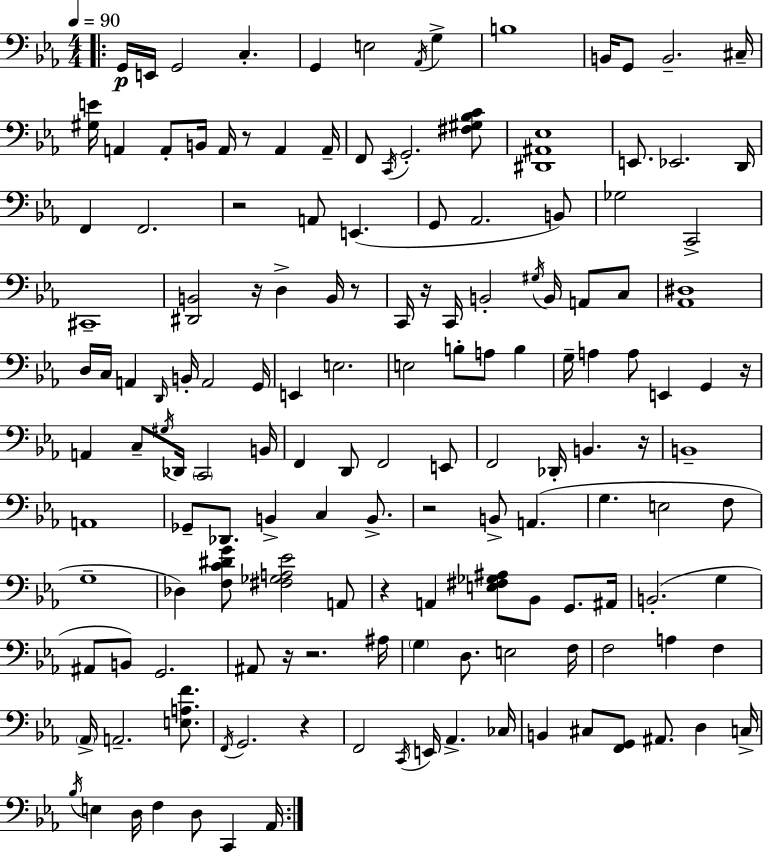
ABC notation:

X:1
T:
M:4/4
L:1/8
Q:1/4=90
K:Eb clef=bass
|: !p!G,,/2 =E,,/2 G,,4 .C,3 | G,,2 =E,4 {/A,,/2} !accent!G,2 | =B,8 | =B,,/2 G,, !tenuto!=B,,6 !tenuto!^C,/2 |
[^G,=E]/2 =A,,2 .=A,, =B,,/2 =A,,/2 z =A,,2 !tenuto!=A,,/2 | F,, {/C,,/2} .G,,6 [^F,^G,B,C] | [^D,,^A,,E,]8 | =E,,3/2 _E,,6 D,,/2 |
F,,2 F,,6 | z4 =A,, (=E,,3 | G,, A,,6 =B,,) | _G,4 !accent!C,,4 |
!tenuto!^C,,8 | [^D,,=B,,]4 z/2 !accent!=D,2 =B,,/2 z | C,,/2 z/2 C,,/2 .=B,,4 {/^G,/2} =B,,/2 =A,, C, | [A,,^D,]8 |
D,/2 C,/2 =A,,2 {D,,/2} .=B,,/2 =A,,4 G,,/2 | =E,,2 =E,6 | =E,4 .=B, =A, =B,2 | !tenuto!G,/2 =A,2 =A, =E,,2 G,,2 z/2 |
=A,,2 !tenuto!C, {/^G,/2} _D,,/2 C,,4 =B,,/2 | F,,2 D,, F,,4 =E,, | F,,4 ._D,,/2 =B,,3 z/2 | !tenuto!=B,,8 |
=A,,8 | !tenuto!_G,, _D,,3/2 !accent!=B,,2 C,2 !accent!=B,,3/2 | z4 !accent!=B,, (=A,,3 | G,3 =E,4 F, |
!tenuto!G,8 | _D,2) [F,C^DG] [^F,_G,=A,E]4 =A,, | z2 =A,,2 [=E,^F,_G,^A,] B,, =G,,3/2 ^A,,/2 | (.=B,,6 G,2 |
^A,, =B,,) G,,6 | ^A,, z/2 z6 ^A,/2 | G,2 D,3/2 =E,4 F,/2 | F,4 =A,2 F,2 |
!accent!A,,/2 !tenuto!=A,,6 [=E,=A,F]3/2 | {/F,,/2} G,,6 z2 | F,,4 {/C,,/2} =E,,/2 !accent!A,,3 _C,/2 | =B,,2 ^C, [F,,G,,] ^A,,3/2 D,2 !accent!=C,/2 |
{/B,/2} =E,2 D,/2 F,2 D, C,,2 A,,/2 :|